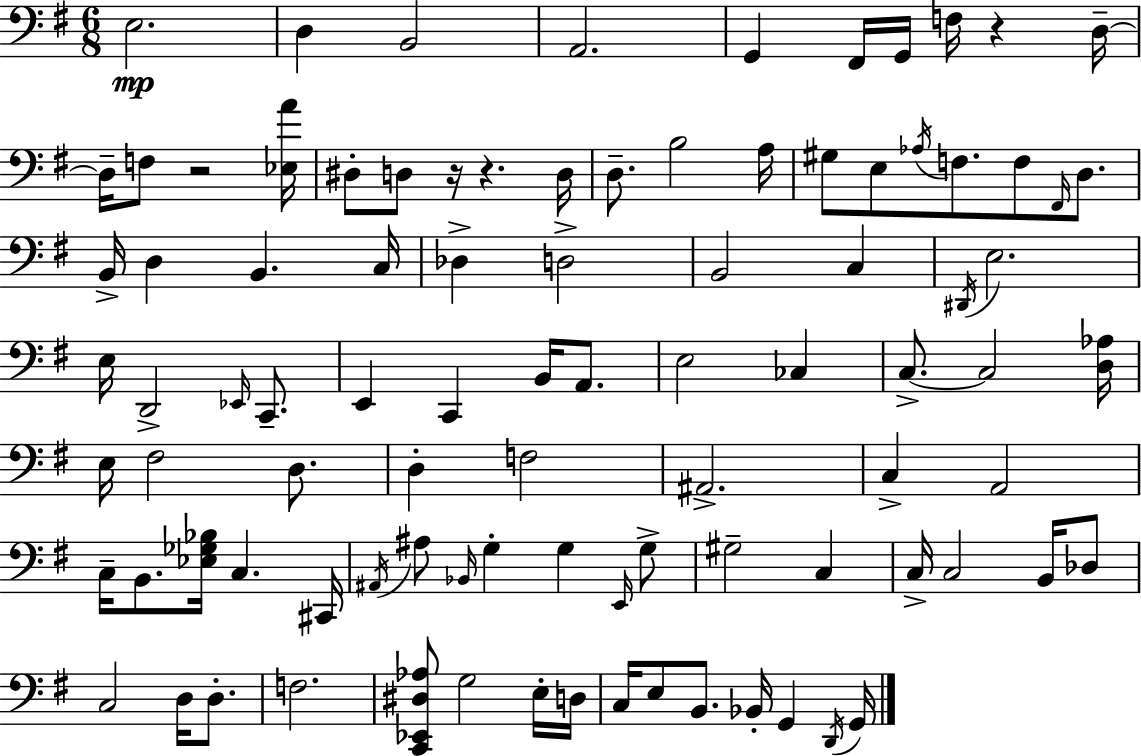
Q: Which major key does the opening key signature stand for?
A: G major